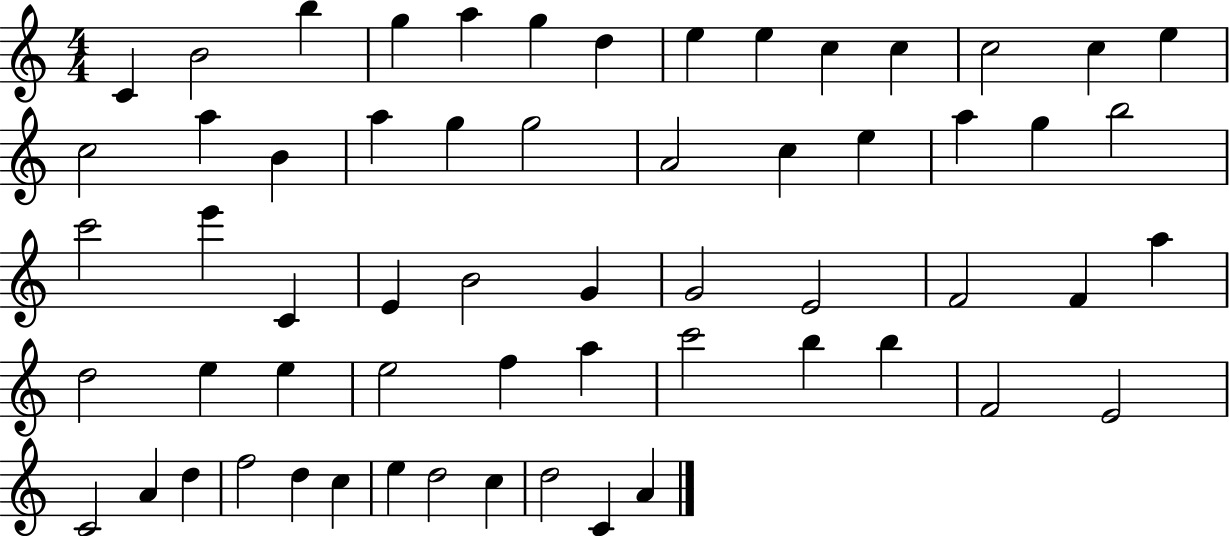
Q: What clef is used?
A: treble